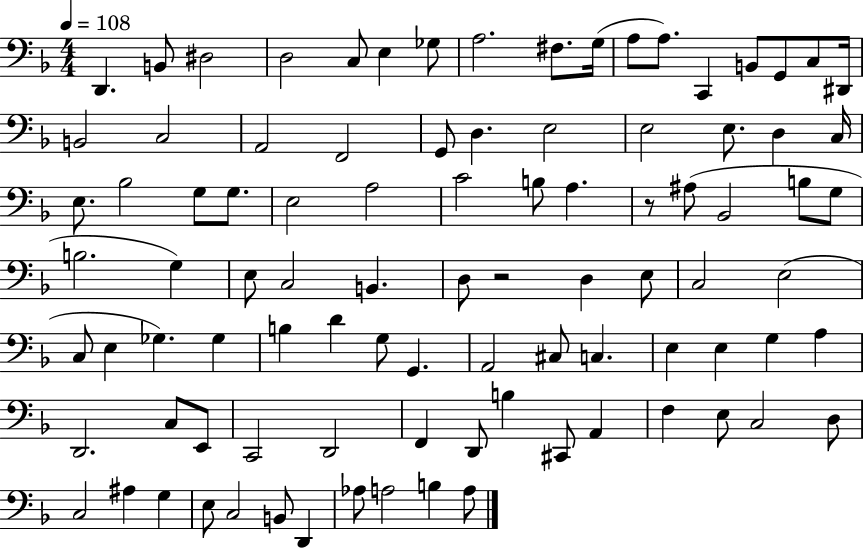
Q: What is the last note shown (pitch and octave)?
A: A3